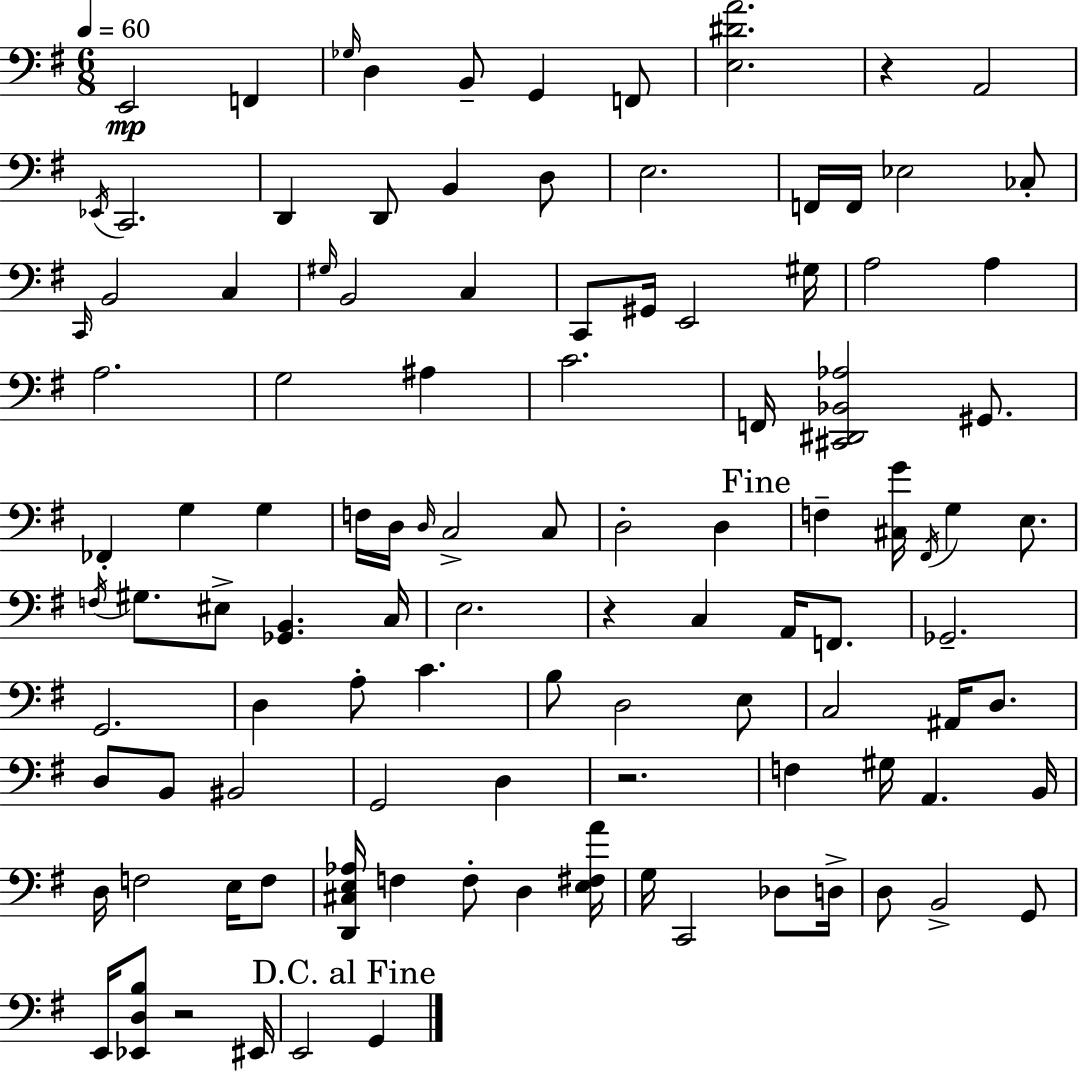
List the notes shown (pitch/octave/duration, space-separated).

E2/h F2/q {Gb3/s} D3/q B2/e G2/q F2/e [E3,D#4,A4]/h. R/q A2/h {Eb2/s} C2/h. D2/q D2/e B2/q D3/e E3/h. F2/s F2/s Eb3/h Cb3/e {C2/s} B2/h C3/q {G#3/s} B2/h C3/q C2/e G#2/s E2/h G#3/s A3/h A3/q A3/h. G3/h A#3/q C4/h. F2/s [C#2,D#2,Bb2,Ab3]/h G#2/e. Fb2/q G3/q G3/q F3/s D3/s {D3/s} C3/h C3/e D3/h D3/q F3/q [C#3,G4]/s {F#2/s} G3/q E3/e. {F3/s} G#3/e. E#3/e [Gb2,B2]/q. C3/s E3/h. R/q C3/q A2/s F2/e. Gb2/h. G2/h. D3/q A3/e C4/q. B3/e D3/h E3/e C3/h A#2/s D3/e. D3/e B2/e B#2/h G2/h D3/q R/h. F3/q G#3/s A2/q. B2/s D3/s F3/h E3/s F3/e [D2,C#3,E3,Ab3]/s F3/q F3/e D3/q [E3,F#3,A4]/s G3/s C2/h Db3/e D3/s D3/e B2/h G2/e E2/s [Eb2,D3,B3]/e R/h E#2/s E2/h G2/q